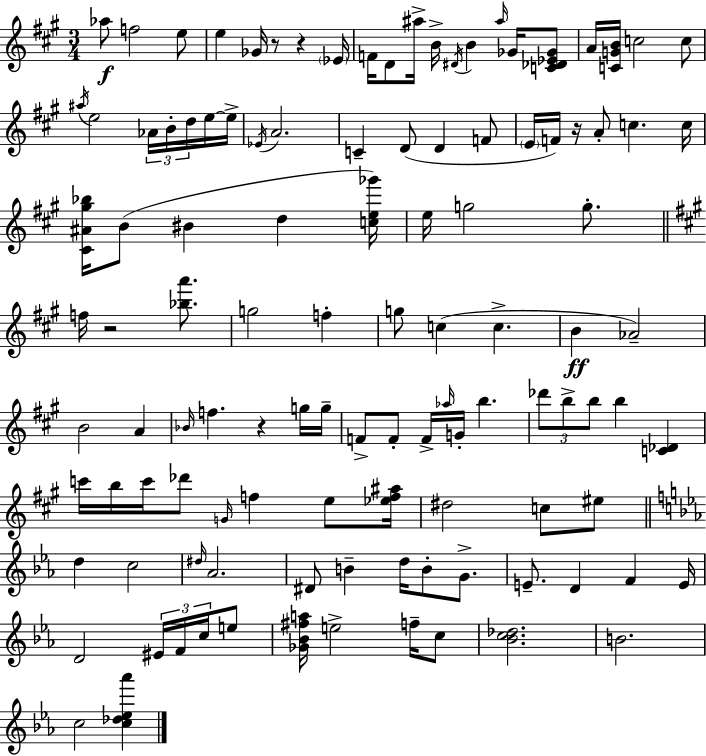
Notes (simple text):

Ab5/e F5/h E5/e E5/q Gb4/s R/e R/q Eb4/s F4/s D4/e A#5/s B4/s {D#4/s} B4/q {A#5/s} Gb4/s [C4,Db4,Eb4,Gb4]/e A4/s [C4,G4,B4]/s C5/h C5/e {A#5/s} E5/h 3(Ab4/s B4/s D5/s) E5/s E5/s {Eb4/s} A4/h. C4/q D4/e D4/q F4/e E4/s F4/s R/s A4/e C5/q. C5/s [C#4,A#4,G#5,Bb5]/s B4/e B#4/q D5/q [C5,E5,Gb6]/s E5/s G5/h G5/e. F5/s R/h [Bb5,A6]/e. G5/h F5/q G5/e C5/q C5/q. B4/q Ab4/h B4/h A4/q {Bb4/s} F5/q. R/q G5/s G5/s F4/e F4/e F4/s {Ab5/s} G4/s B5/q. 3(Db6/e B5/e B5/e) B5/q [C4,Db4]/q C6/s B5/s C6/s Db6/e {G4/s} F5/q E5/e [Eb5,F5,A#5]/s D#5/h C5/e E#5/e D5/q C5/h {D#5/s} Ab4/h. D#4/e B4/q D5/s B4/e G4/e. E4/e. D4/q F4/q E4/s D4/h 3(E#4/s F4/s C5/s) E5/e [Gb4,Bb4,F#5,A5]/s E5/h F5/s C5/e [Bb4,C5,Db5]/h. B4/h. C5/h [C5,Db5,Eb5,Ab6]/q